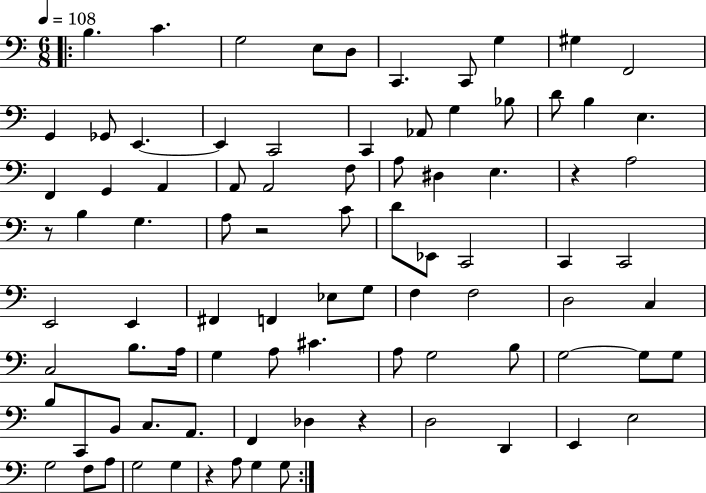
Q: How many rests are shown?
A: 5